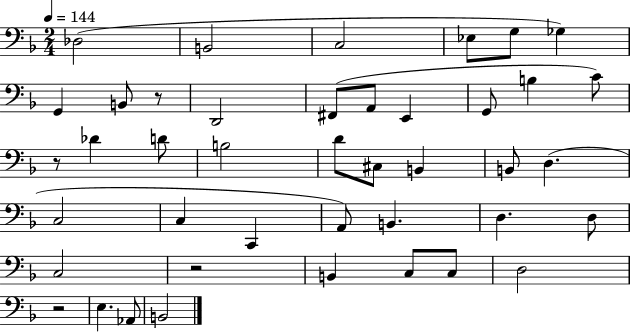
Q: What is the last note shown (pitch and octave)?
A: B2